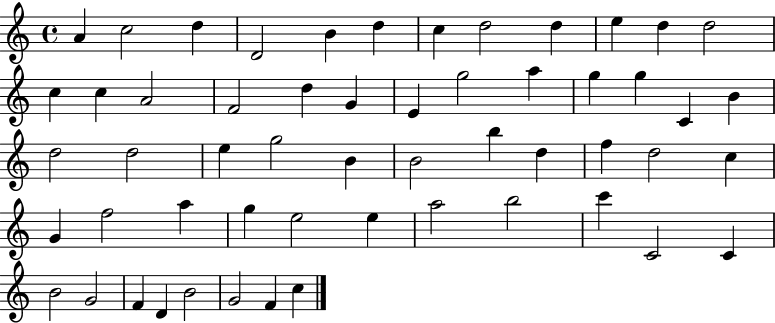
A4/q C5/h D5/q D4/h B4/q D5/q C5/q D5/h D5/q E5/q D5/q D5/h C5/q C5/q A4/h F4/h D5/q G4/q E4/q G5/h A5/q G5/q G5/q C4/q B4/q D5/h D5/h E5/q G5/h B4/q B4/h B5/q D5/q F5/q D5/h C5/q G4/q F5/h A5/q G5/q E5/h E5/q A5/h B5/h C6/q C4/h C4/q B4/h G4/h F4/q D4/q B4/h G4/h F4/q C5/q